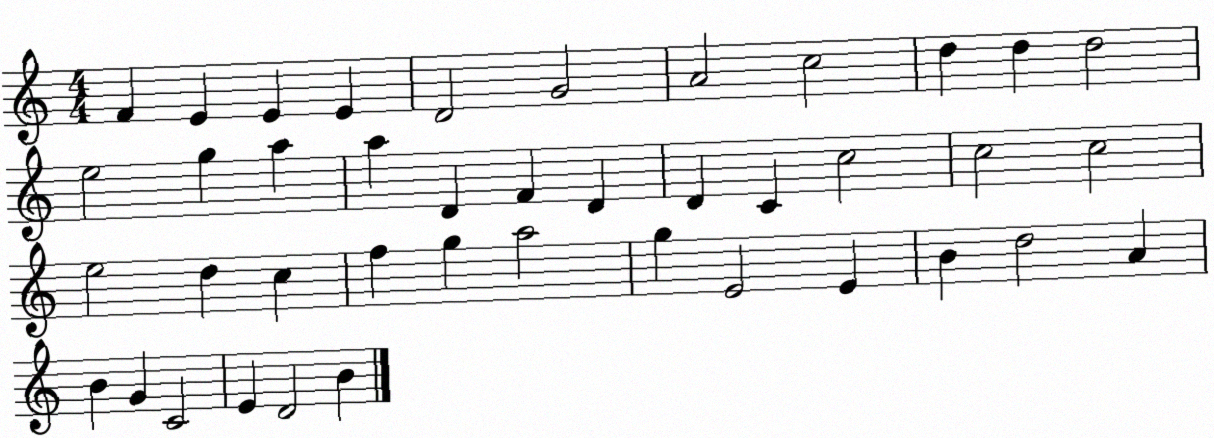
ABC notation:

X:1
T:
M:4/4
L:1/8
K:C
F2 E2 E2 E2 | D4 G4 | A4 c4 | d2 d2 d4 |
e4 g2 a2 | a2 D2 F2 D2 | D2 C2 c4 | c4 c4 |
e4 d2 c2 | f2 g2 a4 | g2 E4 E2 | B2 d4 A2 |
B2 G2 C4 | E2 D4 B2 |]